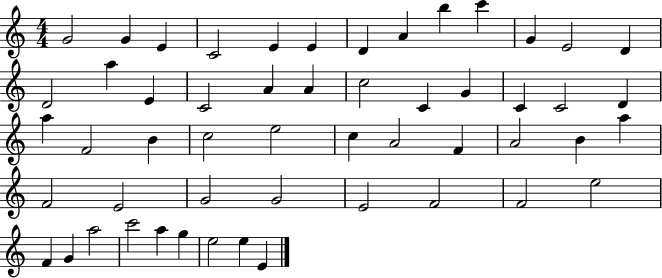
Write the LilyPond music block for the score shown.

{
  \clef treble
  \numericTimeSignature
  \time 4/4
  \key c \major
  g'2 g'4 e'4 | c'2 e'4 e'4 | d'4 a'4 b''4 c'''4 | g'4 e'2 d'4 | \break d'2 a''4 e'4 | c'2 a'4 a'4 | c''2 c'4 g'4 | c'4 c'2 d'4 | \break a''4 f'2 b'4 | c''2 e''2 | c''4 a'2 f'4 | a'2 b'4 a''4 | \break f'2 e'2 | g'2 g'2 | e'2 f'2 | f'2 e''2 | \break f'4 g'4 a''2 | c'''2 a''4 g''4 | e''2 e''4 e'4 | \bar "|."
}